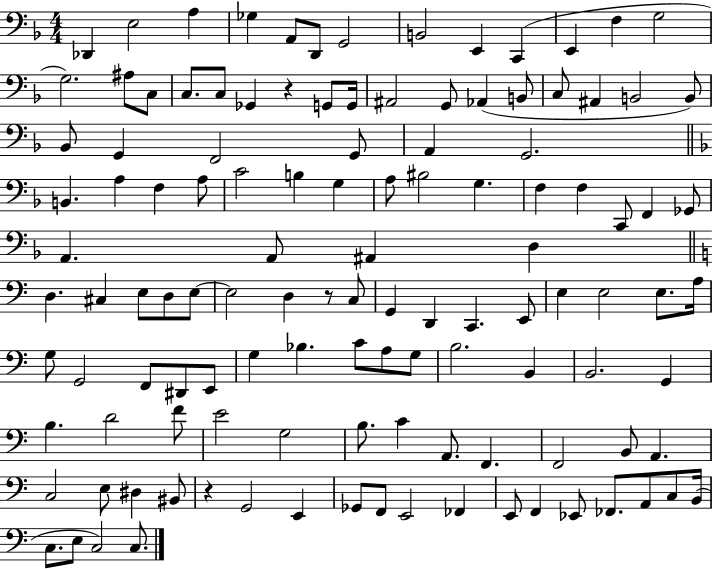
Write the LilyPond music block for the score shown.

{
  \clef bass
  \numericTimeSignature
  \time 4/4
  \key f \major
  des,4 e2 a4 | ges4 a,8 d,8 g,2 | b,2 e,4 c,4( | e,4 f4 g2 | \break g2.) ais8 c8 | c8. c8 ges,4 r4 g,8 g,16 | ais,2 g,8 aes,4( b,8 | c8 ais,4 b,2 b,8) | \break bes,8 g,4 f,2 g,8 | a,4 g,2. | \bar "||" \break \key f \major b,4. a4 f4 a8 | c'2 b4 g4 | a8 bis2 g4. | f4 f4 c,8 f,4 ges,8 | \break a,4. a,8 ais,4 d4 | \bar "||" \break \key c \major d4. cis4 e8 d8 e8~ | e2 d4 r8 c8 | g,4 d,4 c,4. e,8 | e4 e2 e8. a16 | \break g8 g,2 f,8 dis,8 e,8 | g4 bes4. c'8 a8 g8 | b2. b,4 | b,2. g,4 | \break b4. d'2 f'8 | e'2 g2 | b8. c'4 a,8. f,4. | f,2 b,8 a,4. | \break c2 e8 dis4 bis,8 | r4 g,2 e,4 | ges,8 f,8 e,2 fes,4 | e,8 f,4 ees,8 fes,8. a,8 c8 b,16( | \break c8. e8 c2) c8. | \bar "|."
}